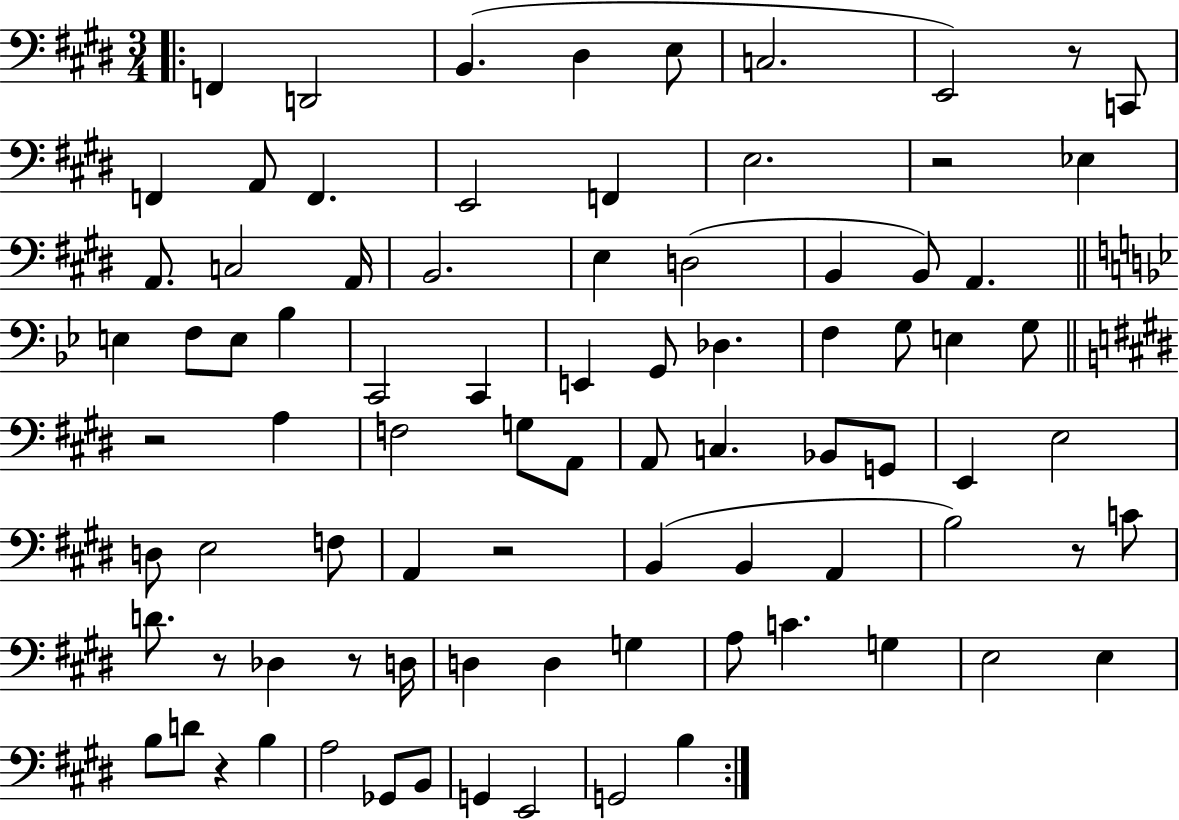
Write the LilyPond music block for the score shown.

{
  \clef bass
  \numericTimeSignature
  \time 3/4
  \key e \major
  \repeat volta 2 { \bar ".|:" f,4 d,2 | b,4.( dis4 e8 | c2. | e,2) r8 c,8 | \break f,4 a,8 f,4. | e,2 f,4 | e2. | r2 ees4 | \break a,8. c2 a,16 | b,2. | e4 d2( | b,4 b,8) a,4. | \break \bar "||" \break \key bes \major e4 f8 e8 bes4 | c,2 c,4 | e,4 g,8 des4. | f4 g8 e4 g8 | \break \bar "||" \break \key e \major r2 a4 | f2 g8 a,8 | a,8 c4. bes,8 g,8 | e,4 e2 | \break d8 e2 f8 | a,4 r2 | b,4( b,4 a,4 | b2) r8 c'8 | \break d'8. r8 des4 r8 d16 | d4 d4 g4 | a8 c'4. g4 | e2 e4 | \break b8 d'8 r4 b4 | a2 ges,8 b,8 | g,4 e,2 | g,2 b4 | \break }
}